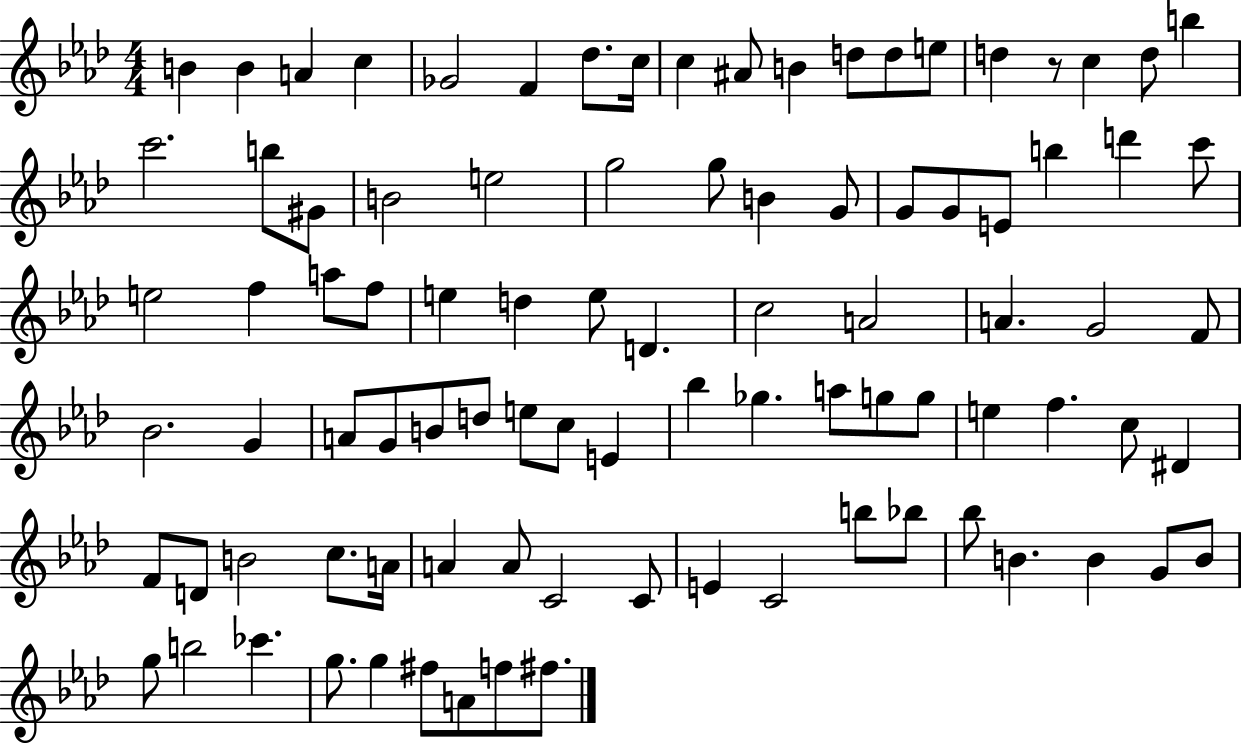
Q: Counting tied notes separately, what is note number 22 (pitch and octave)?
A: B4